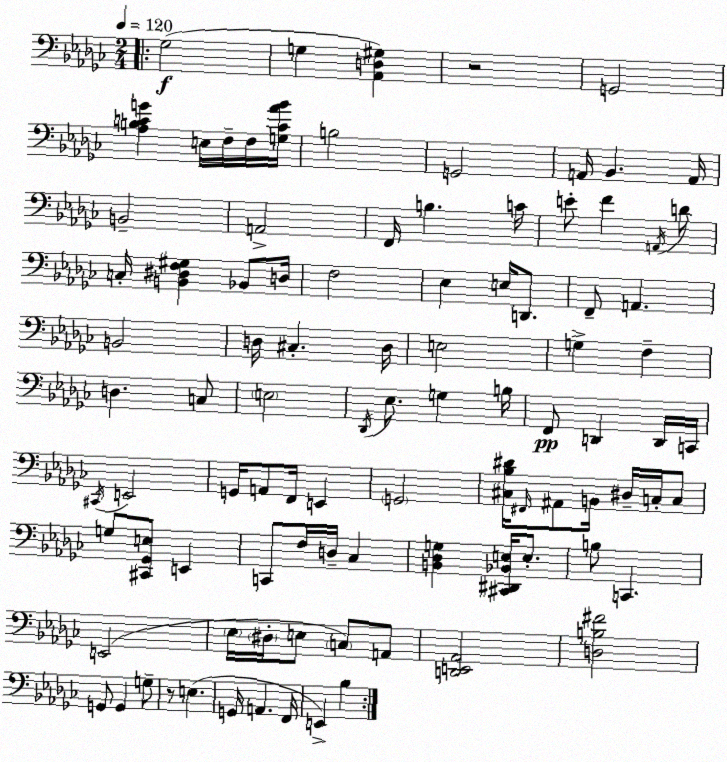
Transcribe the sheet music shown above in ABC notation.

X:1
T:
M:2/4
L:1/8
Q:1/4=120
K:Ebm clef=bass
|: (!f!G,4 | =G,2 [A,,=D,^G,]2) | z4 | =G,,4 |
[A,=B,=C=G]2 =E,/2 !tenuto!F,/2 F,/2 [=G,=CA_B]/2 | =B,4 | =G,,4 | =A,,/2 B,,3 =A,,/2 |
!tenuto!=B,,4 | !accent!=A,,4 | F,,/2 =B,3 =C/2 | .=E F2 {/=A,,/2} =D |
.=C,/2 [=B,,^D,F,^G,]2 _B,, =D,/2 | F,4 | E,2 =E,/2 =D,,3/2 | !tenuto!F,, =A,,3 |
=B,,4 | =D,/2 .^C,3 =D,/2 | =E,4 | !accent!=G,2 !tenuto!F,2 |
=D,3 =C, | =E,4 | {/D,,/2} E,3/2 =G,2 =B,/2 | !pp!F,, =D,,2 =D,,/2 =C,,/2 |
{/^C,,/2} =E,,4 | =G,,/2 =A,, F,,/2 =E,,2 | =G,,4 | [^C,B,^D]/2 {^F,,/2} ^A,, =B,,/2 !tenuto!^D,/2 .=C,/2 =C, |
=G, [^C,,_G,,=E,] =E,,2 | =C,, F,/2 !tenuto!=D,/2 _C,2 | [=B,,D,=G,]2 [^C,,^D,,_B,,=E,]/2 .=E,3/2 | =B, =C,,3 |
(=E,,4 | E,/2 .^D,/2 =E, =C,) =A,, | [=D,,=E,,A,,]4 | [=D,=B,^F]4 |
=G,, =G,,2 !tenuto!=G, | z (=E,3 | =G,,/2 =A,,3 F,,/2 | !accent!=E,,2) B,2 :|